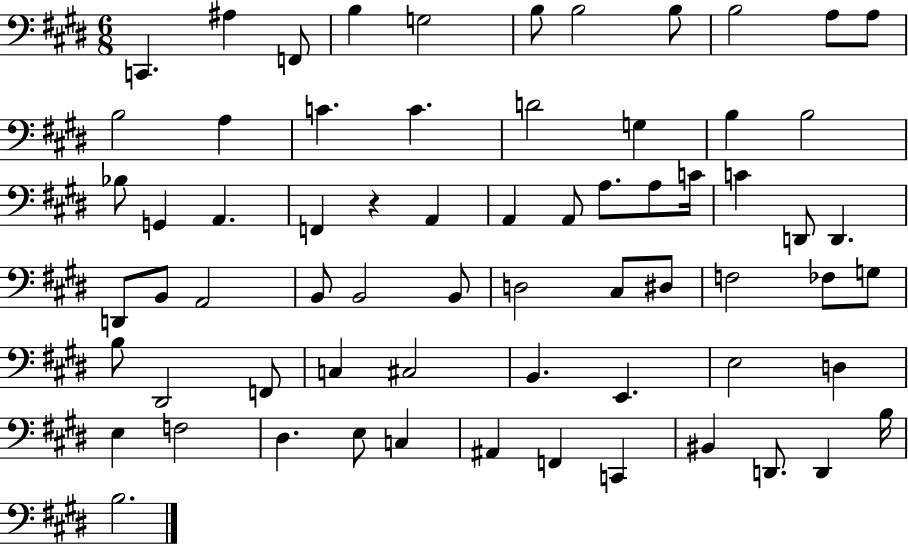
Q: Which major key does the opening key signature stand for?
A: E major